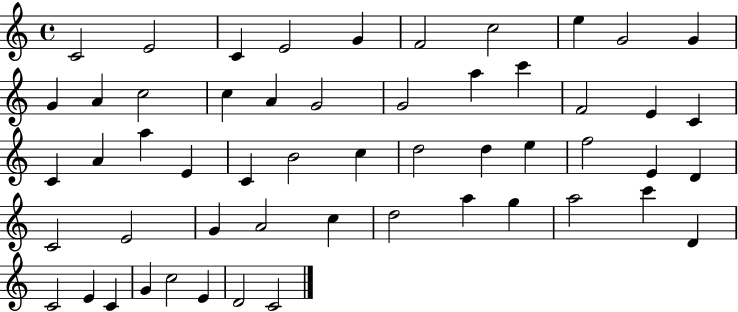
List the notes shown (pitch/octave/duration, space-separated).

C4/h E4/h C4/q E4/h G4/q F4/h C5/h E5/q G4/h G4/q G4/q A4/q C5/h C5/q A4/q G4/h G4/h A5/q C6/q F4/h E4/q C4/q C4/q A4/q A5/q E4/q C4/q B4/h C5/q D5/h D5/q E5/q F5/h E4/q D4/q C4/h E4/h G4/q A4/h C5/q D5/h A5/q G5/q A5/h C6/q D4/q C4/h E4/q C4/q G4/q C5/h E4/q D4/h C4/h